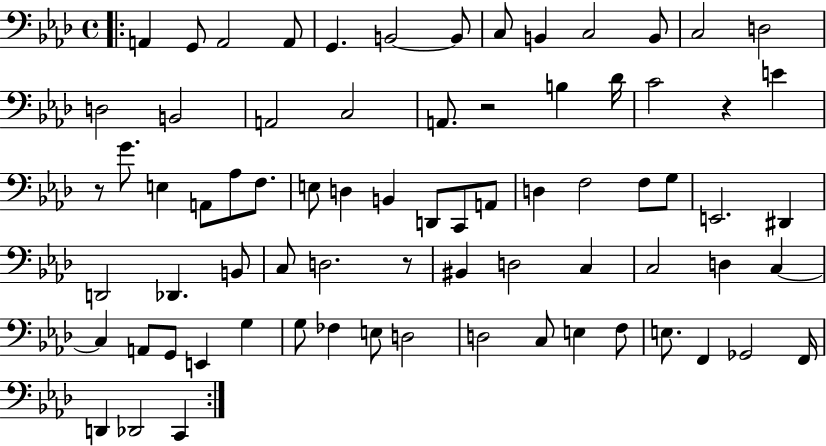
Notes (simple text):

A2/q G2/e A2/h A2/e G2/q. B2/h B2/e C3/e B2/q C3/h B2/e C3/h D3/h D3/h B2/h A2/h C3/h A2/e. R/h B3/q Db4/s C4/h R/q E4/q R/e G4/e. E3/q A2/e Ab3/e F3/e. E3/e D3/q B2/q D2/e C2/e A2/e D3/q F3/h F3/e G3/e E2/h. D#2/q D2/h Db2/q. B2/e C3/e D3/h. R/e B#2/q D3/h C3/q C3/h D3/q C3/q C3/q A2/e G2/e E2/q G3/q G3/e Fb3/q E3/e D3/h D3/h C3/e E3/q F3/e E3/e. F2/q Gb2/h F2/s D2/q Db2/h C2/q